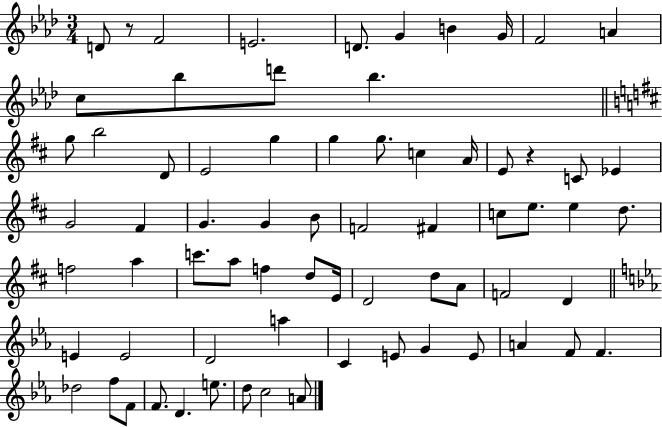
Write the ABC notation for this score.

X:1
T:
M:3/4
L:1/8
K:Ab
=D z F4 | =E6 | =D3/2 G2 =B2 G/2 | F4 =A2 |
c b =d' b3 ||
K:D
g b4 D | E4 g2 | g2 g3/2 =c2 A/2 | E z2 =C _E2 |
G4 F2 | G3 G2 B | =F4 ^F2 | =c e3/2 e2 d3/2 |
=f4 a2 | =c'3/2 a =f2 d E/2 | D4 d A | =F4 D2 ||
K:Cm
=E2 =E4 | D4 =a2 | C2 =E G2 =E | =A2 F F3 |
_d4 f F | F3/2 D3 =e3/2 | d c4 =A |]